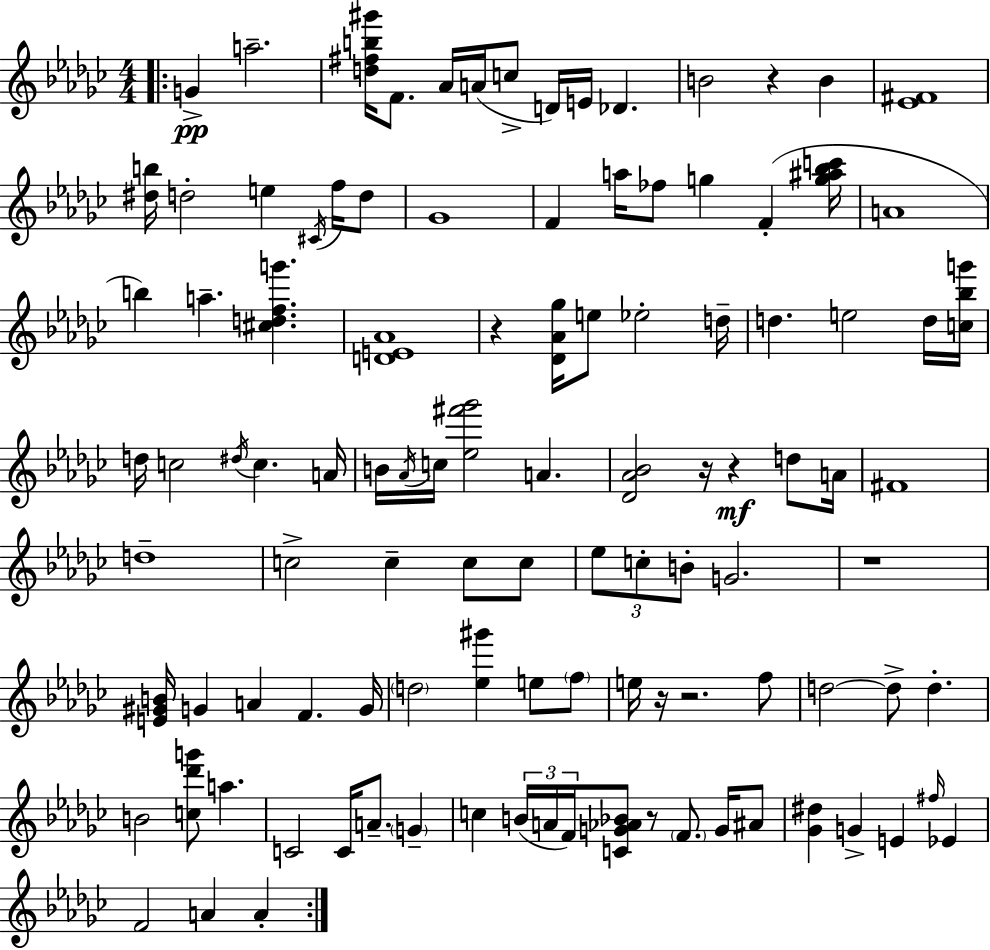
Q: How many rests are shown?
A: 8